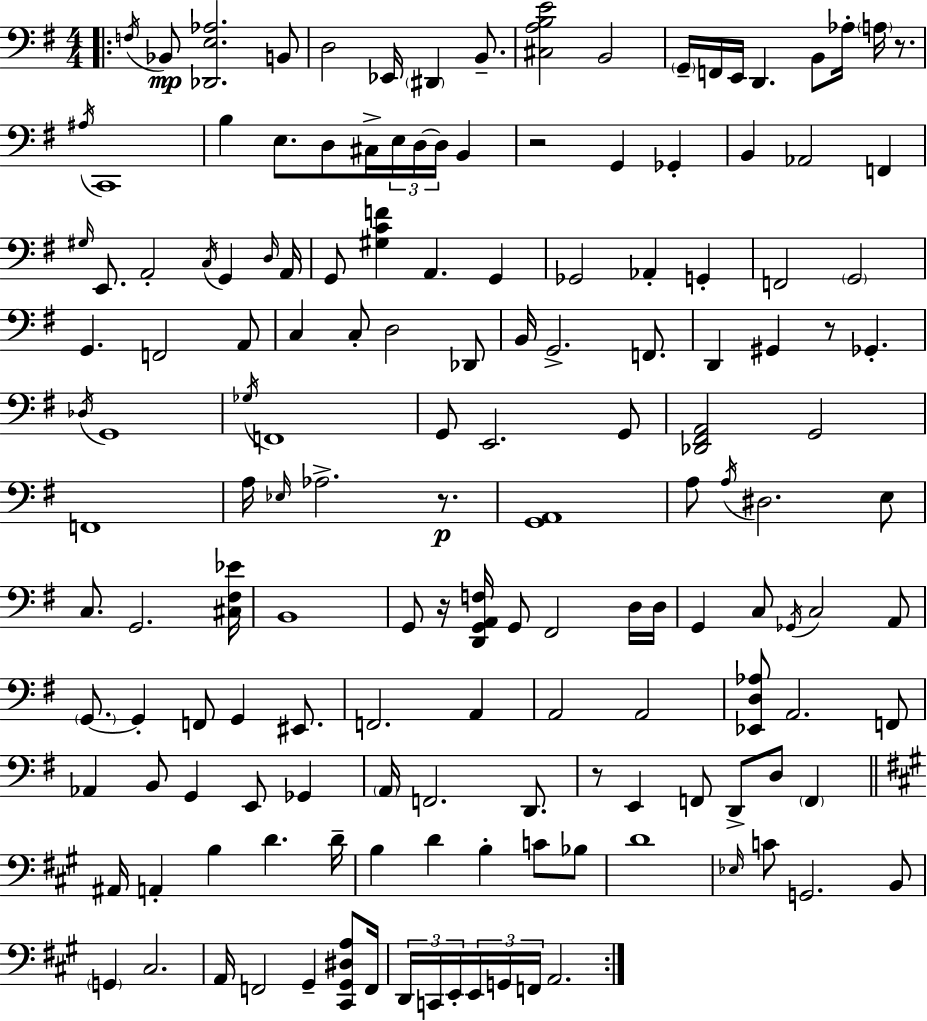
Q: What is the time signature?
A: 4/4